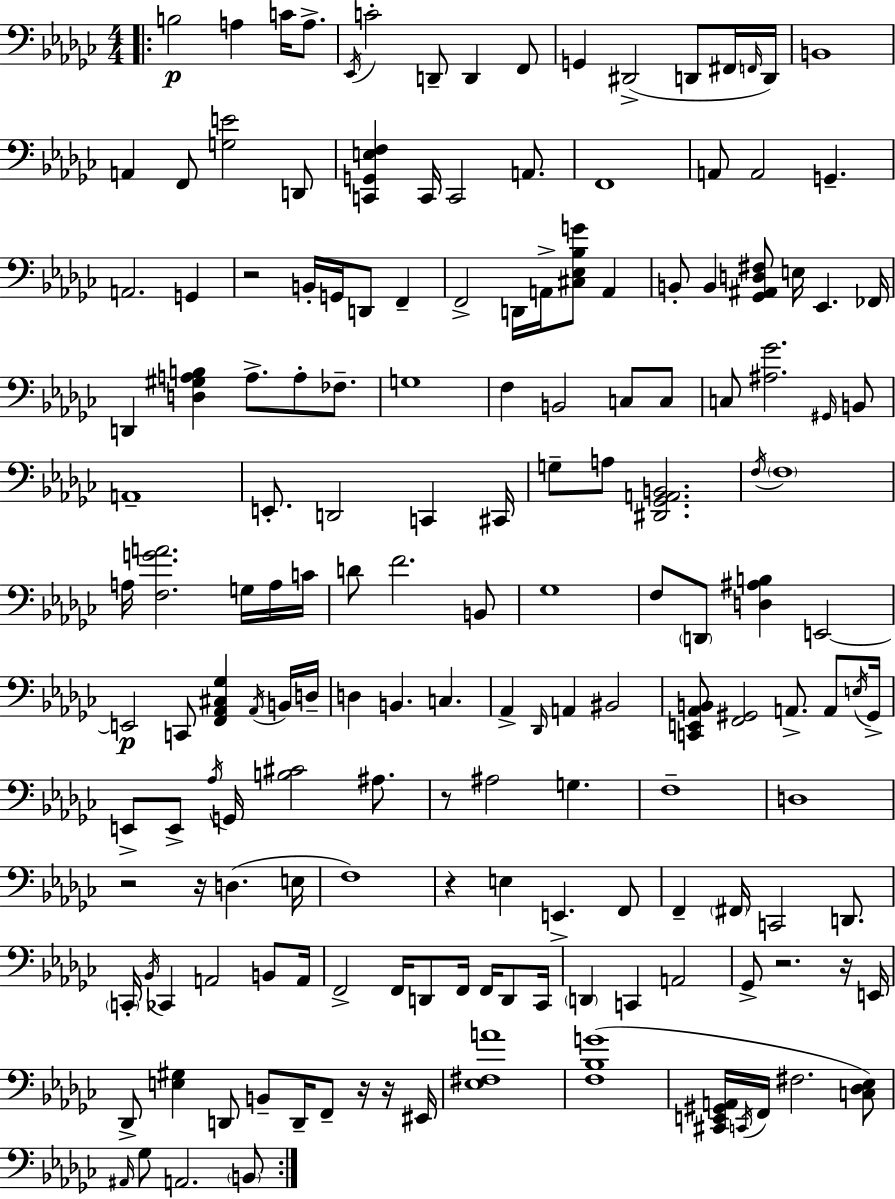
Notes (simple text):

B3/h A3/q C4/s A3/e. {Eb2/s} C4/h D2/e D2/q F2/e G2/q D#2/h D2/e F#2/s {F2/s} D2/s B2/w A2/q F2/e [G3,E4]/h D2/e [C2,G2,E3,F3]/q C2/s C2/h A2/e. F2/w A2/e A2/h G2/q. A2/h. G2/q R/h B2/s G2/s D2/e F2/q F2/h D2/s A2/s [C#3,Eb3,Bb3,G4]/e A2/q B2/e B2/q [Gb2,A#2,D3,F#3]/e E3/s Eb2/q. Fb2/s D2/q [D3,G#3,A3,B3]/q A3/e. A3/e Fb3/e. G3/w F3/q B2/h C3/e C3/e C3/e [A#3,Gb4]/h. {G#2/s} B2/e A2/w E2/e. D2/h C2/q C#2/s G3/e A3/e [D#2,Gb2,A2,B2]/h. {F3/s} F3/w A3/s [F3,G4,A4]/h. G3/s A3/s C4/s D4/e F4/h. B2/e Gb3/w F3/e D2/e [D3,A#3,B3]/q E2/h E2/h C2/e [F2,Ab2,C#3,Gb3]/q {Ab2/s} B2/s D3/s D3/q B2/q. C3/q. Ab2/q {Db2/s} A2/q B#2/h [C2,E2,Ab2,B2]/e [F2,G#2]/h A2/e. A2/e {E3/s} G#2/s E2/e E2/e {Ab3/s} G2/s [B3,C#4]/h A#3/e. R/e A#3/h G3/q. F3/w D3/w R/h R/s D3/q. E3/s F3/w R/q E3/q E2/q. F2/e F2/q F#2/s C2/h D2/e. C2/s {Bb2/s} Cb2/q A2/h B2/e A2/s F2/h F2/s D2/e F2/s F2/s D2/e Cb2/s D2/q C2/q A2/h Gb2/e R/h. R/s E2/s Db2/e [E3,G#3]/q D2/e B2/e D2/s F2/e R/s R/s E#2/s [Eb3,F#3,A4]/w [F3,Bb3,G4]/w [C#2,E2,G#2,A2]/s {C2/s} F2/s F#3/h. [C3,Db3,Eb3]/e {A#2/s} Gb3/e A2/h. B2/e